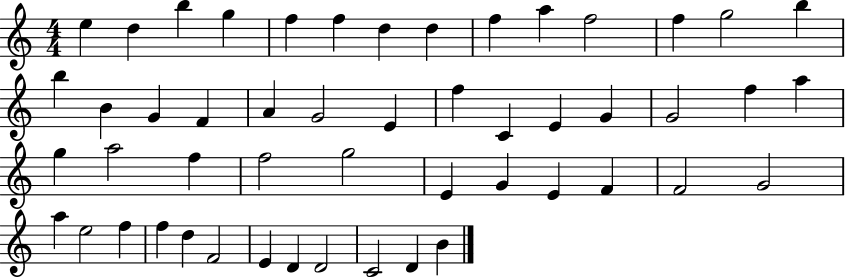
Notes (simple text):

E5/q D5/q B5/q G5/q F5/q F5/q D5/q D5/q F5/q A5/q F5/h F5/q G5/h B5/q B5/q B4/q G4/q F4/q A4/q G4/h E4/q F5/q C4/q E4/q G4/q G4/h F5/q A5/q G5/q A5/h F5/q F5/h G5/h E4/q G4/q E4/q F4/q F4/h G4/h A5/q E5/h F5/q F5/q D5/q F4/h E4/q D4/q D4/h C4/h D4/q B4/q